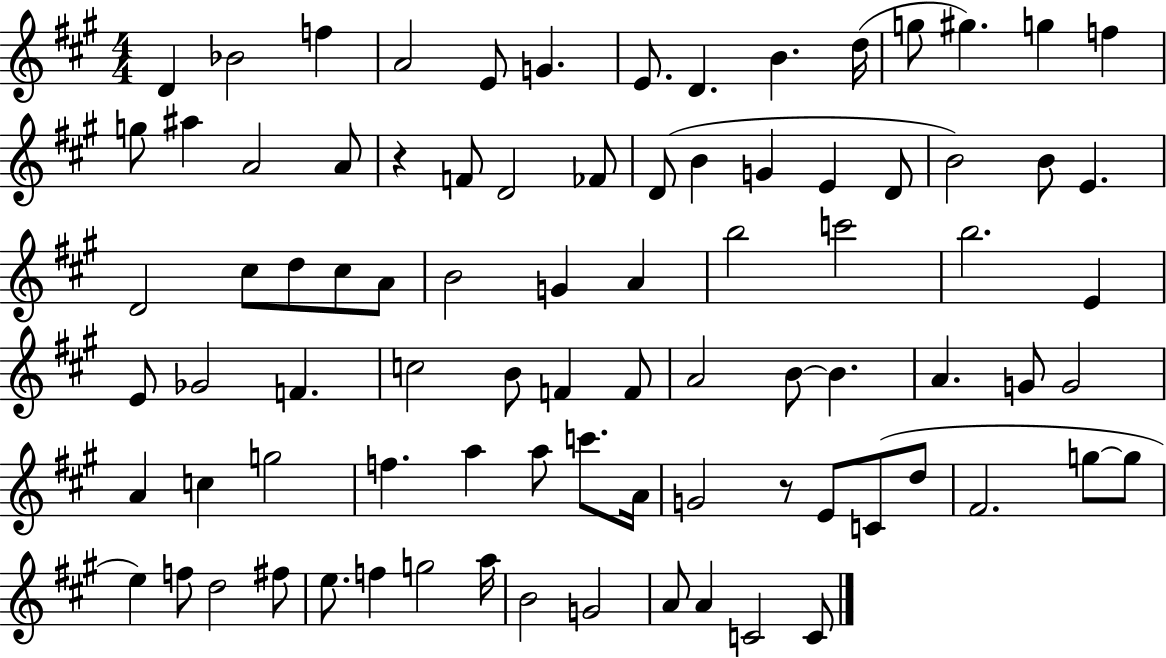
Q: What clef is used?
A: treble